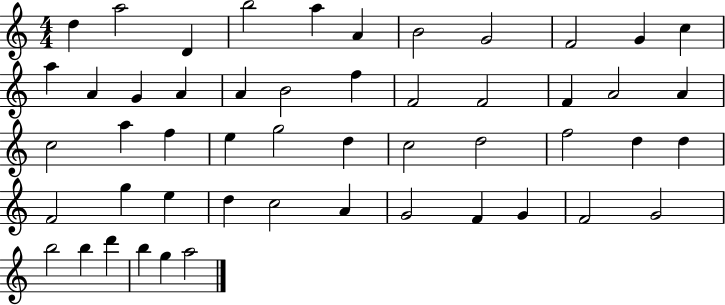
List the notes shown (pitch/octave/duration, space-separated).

D5/q A5/h D4/q B5/h A5/q A4/q B4/h G4/h F4/h G4/q C5/q A5/q A4/q G4/q A4/q A4/q B4/h F5/q F4/h F4/h F4/q A4/h A4/q C5/h A5/q F5/q E5/q G5/h D5/q C5/h D5/h F5/h D5/q D5/q F4/h G5/q E5/q D5/q C5/h A4/q G4/h F4/q G4/q F4/h G4/h B5/h B5/q D6/q B5/q G5/q A5/h